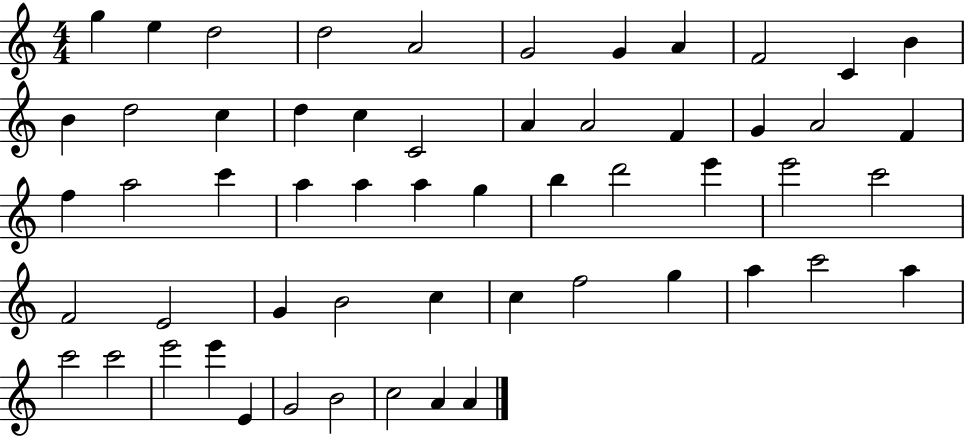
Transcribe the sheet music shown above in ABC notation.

X:1
T:
M:4/4
L:1/8
K:C
g2 e2 d4 | d4 A4 | G4 G2 A2 | F4 C2 B2 |
B2 d4 c2 | d2 c2 C4 | A2 A4 F2 | G2 A4 F2 |
f2 a4 c'2 | a2 a2 a2 g2 | b2 d'4 e'2 | e'4 c'4 |
F4 E4 | G2 B4 c2 | c2 f4 g2 | a2 c'4 a2 |
c'4 c'4 | e'4 e'2 E2 | G4 B4 | c4 A2 A2 |]